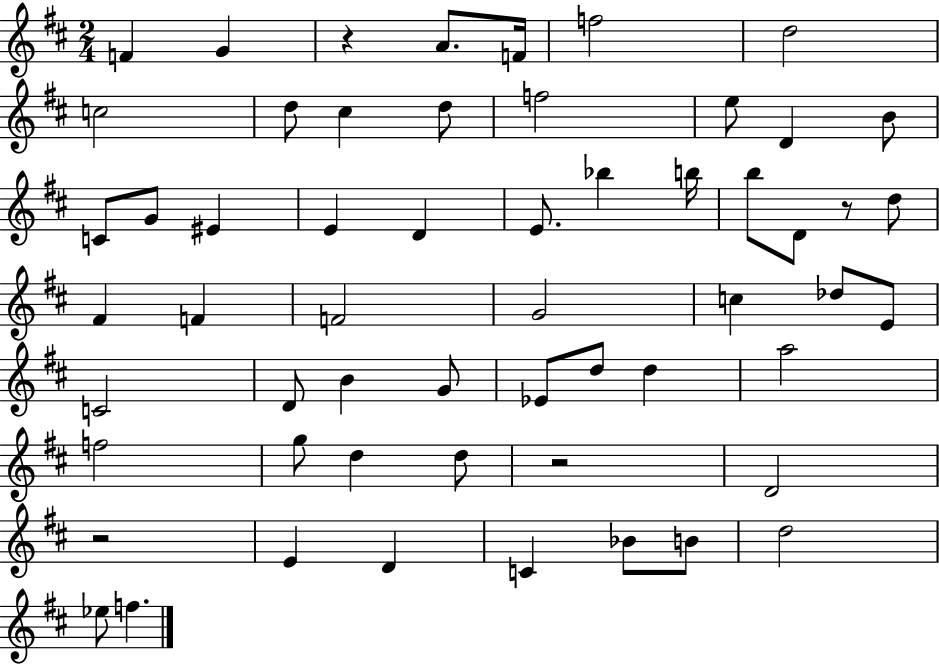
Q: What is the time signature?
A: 2/4